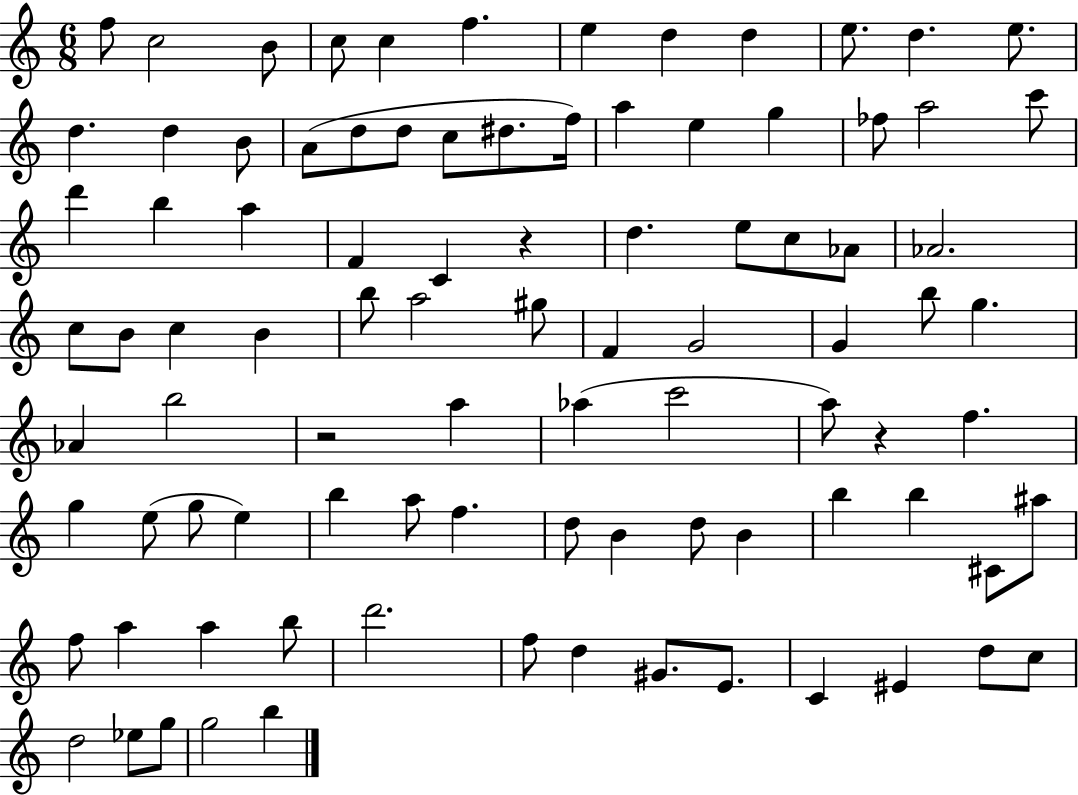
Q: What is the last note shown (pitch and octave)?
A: B5